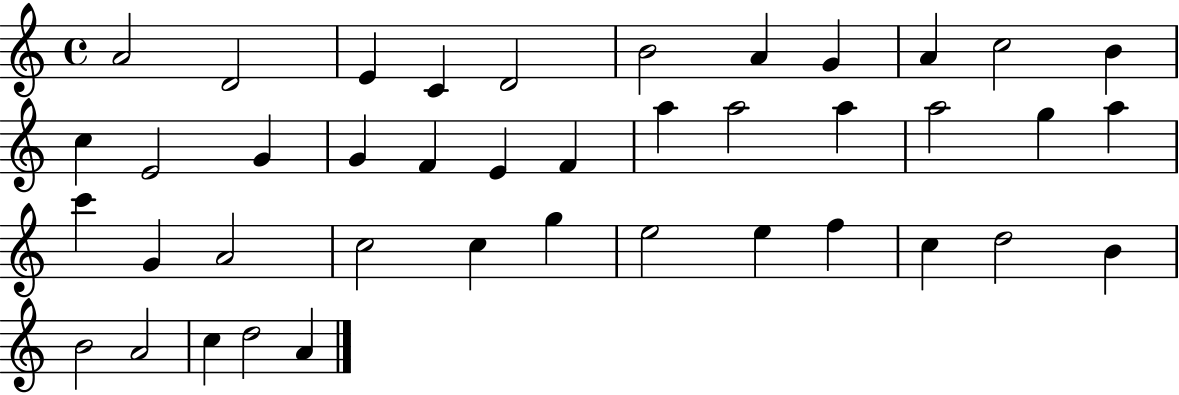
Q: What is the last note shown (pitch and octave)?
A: A4